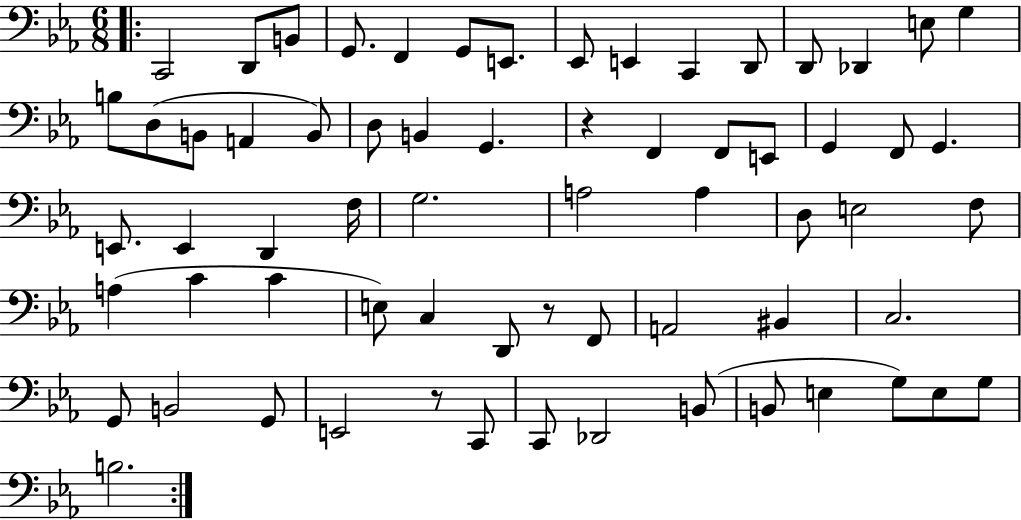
{
  \clef bass
  \numericTimeSignature
  \time 6/8
  \key ees \major
  \repeat volta 2 { \bar ".|:" c,2 d,8 b,8 | g,8. f,4 g,8 e,8. | ees,8 e,4 c,4 d,8 | d,8 des,4 e8 g4 | \break b8 d8( b,8 a,4 b,8) | d8 b,4 g,4. | r4 f,4 f,8 e,8 | g,4 f,8 g,4. | \break e,8. e,4 d,4 f16 | g2. | a2 a4 | d8 e2 f8 | \break a4( c'4 c'4 | e8) c4 d,8 r8 f,8 | a,2 bis,4 | c2. | \break g,8 b,2 g,8 | e,2 r8 c,8 | c,8 des,2 b,8( | b,8 e4 g8) e8 g8 | \break b2. | }
}